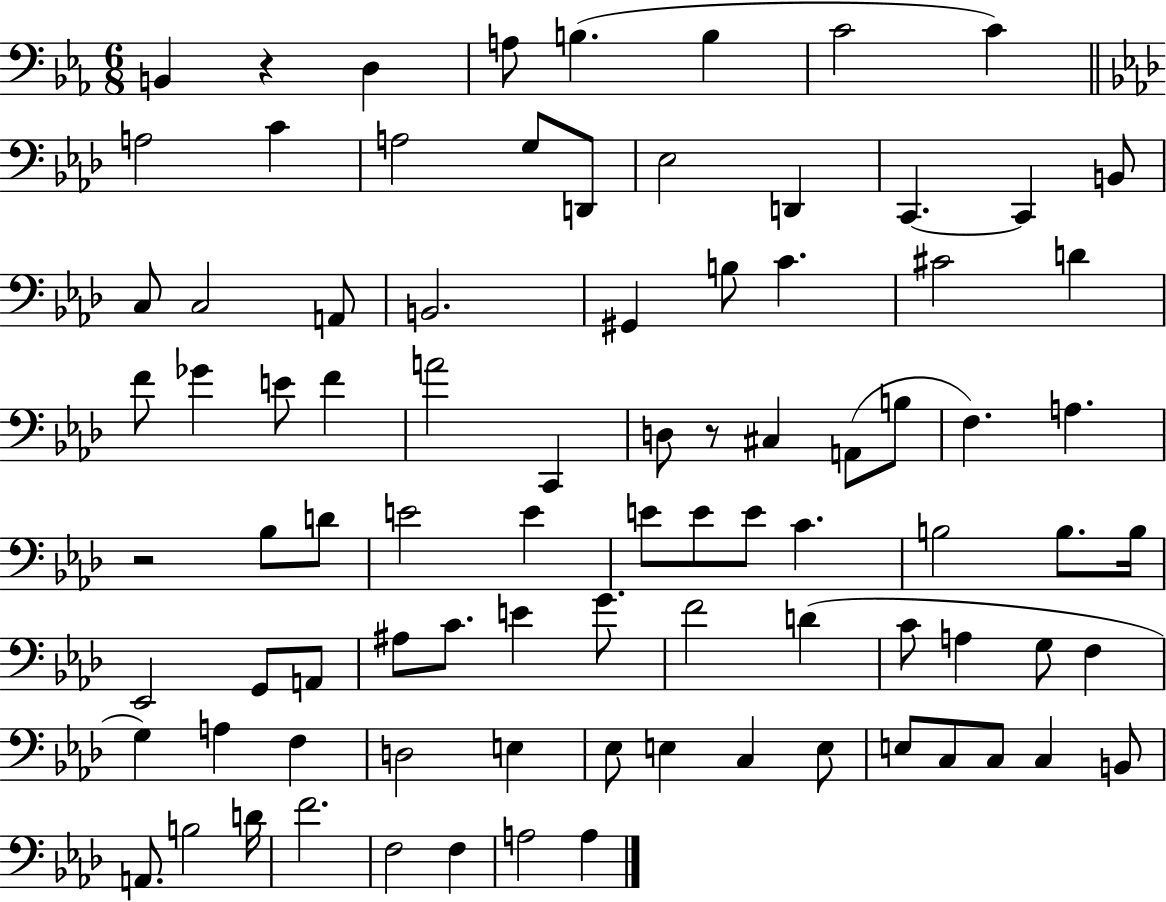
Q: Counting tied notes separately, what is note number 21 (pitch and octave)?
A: B2